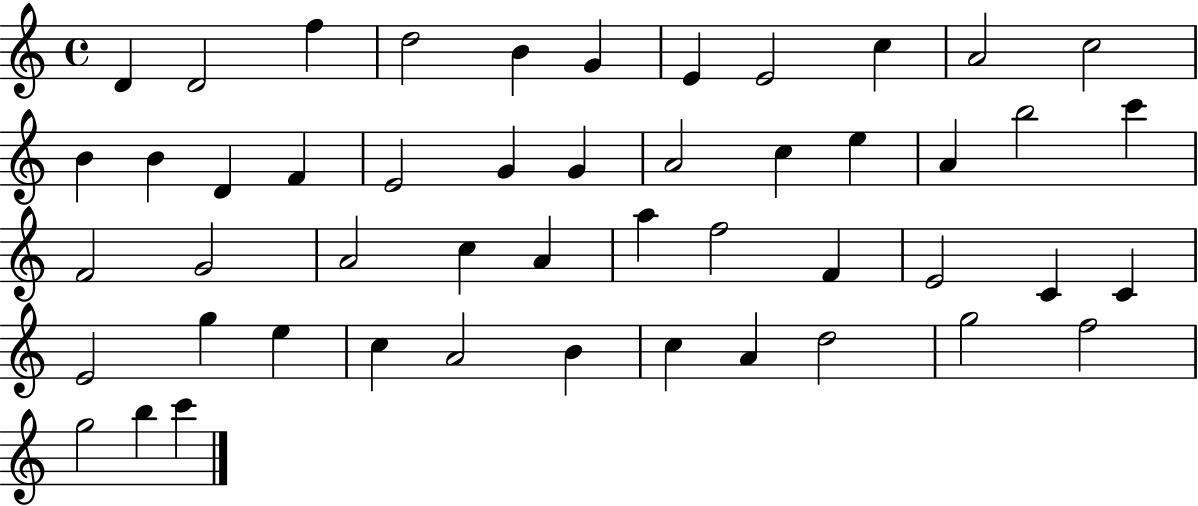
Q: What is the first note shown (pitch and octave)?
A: D4